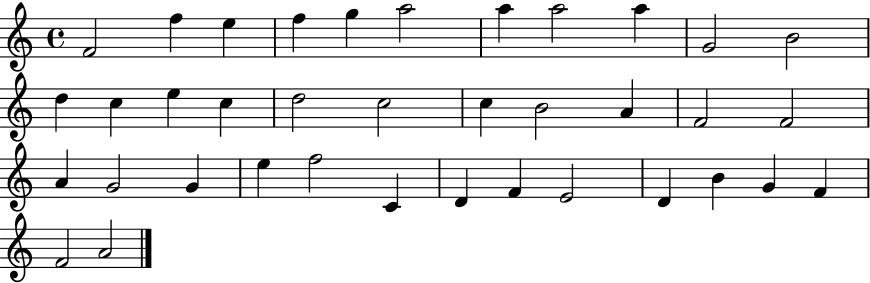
F4/h F5/q E5/q F5/q G5/q A5/h A5/q A5/h A5/q G4/h B4/h D5/q C5/q E5/q C5/q D5/h C5/h C5/q B4/h A4/q F4/h F4/h A4/q G4/h G4/q E5/q F5/h C4/q D4/q F4/q E4/h D4/q B4/q G4/q F4/q F4/h A4/h